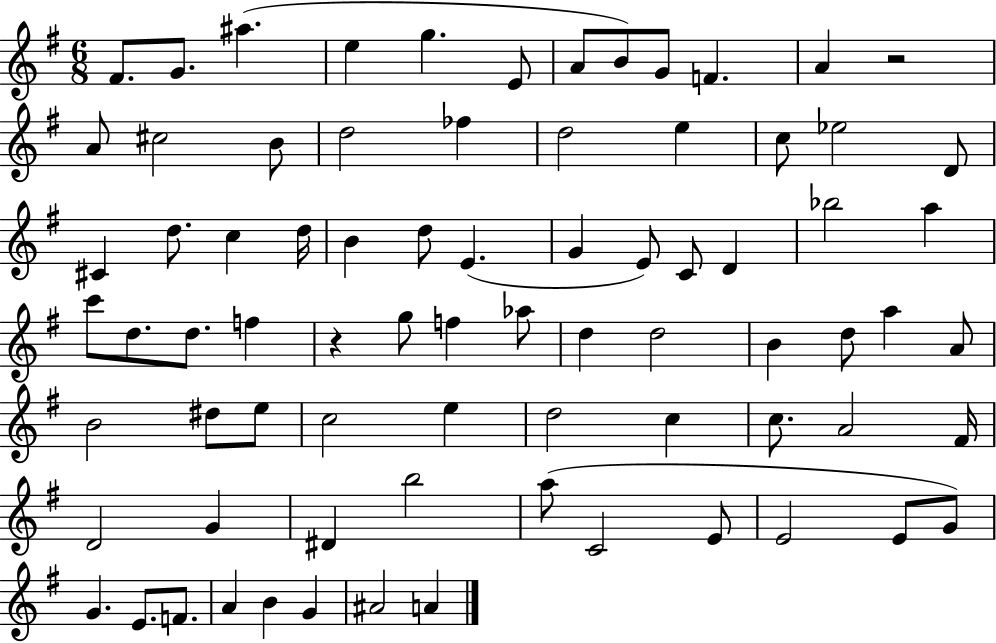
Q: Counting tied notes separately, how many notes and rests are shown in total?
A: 77